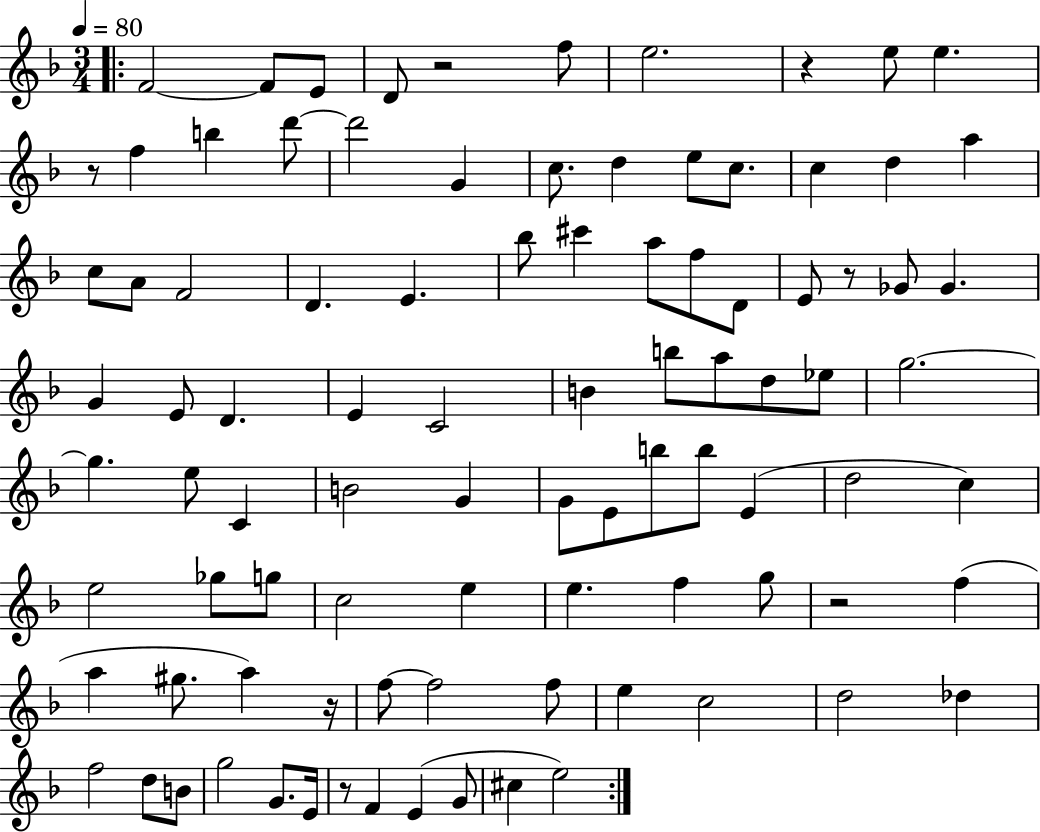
X:1
T:
M:3/4
L:1/8
Q:1/4=80
K:F
|: F4- F E | D z4 f | e6 | z2 e e3 |
z f2 =b2 d'- | d'4 G2 | c3/2 d2 e c3/2 | c2 d2 a2 |
c A F4 | D3 E3 | b ^c'2 a f D | E z _G _G3 |
G2 E D3 | E2 C4 | =B2 =b a d _e | g6- |
g3 e C2 | =B4 G2 | G E =b =b (E2 | d4 c2) |
e4 _g =g | c4 e2 | e3 f2 g | z4 (f2 |
a2 ^g3/2 a2) z/2 | f- f4 f | e2 c4 | d4 _d2 |
f4 d =B | g4 G3/2 E/2 | z F2 (E2 G | ^c2 e4) :|